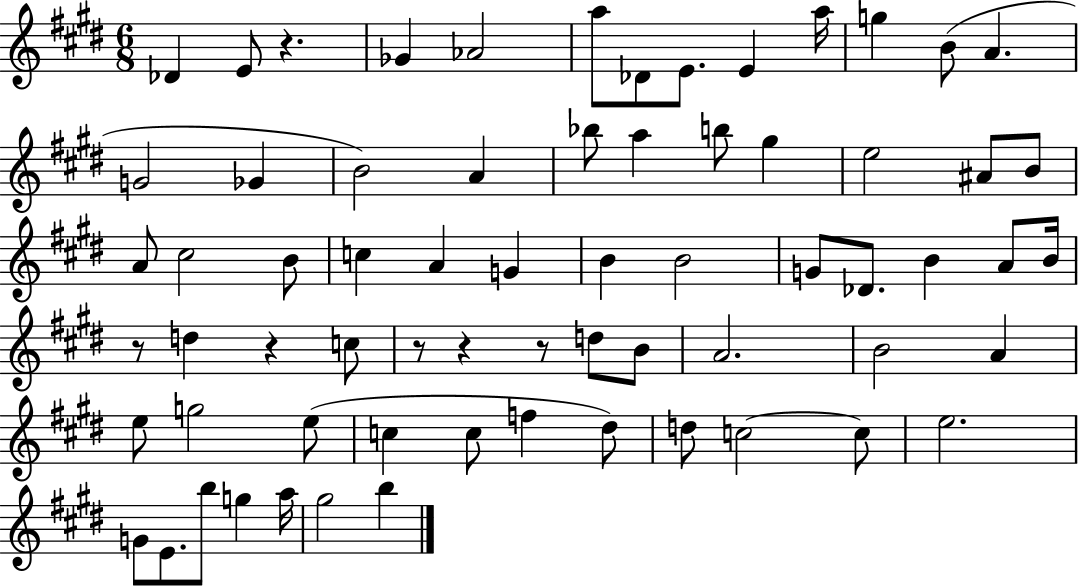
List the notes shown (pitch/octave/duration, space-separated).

Db4/q E4/e R/q. Gb4/q Ab4/h A5/e Db4/e E4/e. E4/q A5/s G5/q B4/e A4/q. G4/h Gb4/q B4/h A4/q Bb5/e A5/q B5/e G#5/q E5/h A#4/e B4/e A4/e C#5/h B4/e C5/q A4/q G4/q B4/q B4/h G4/e Db4/e. B4/q A4/e B4/s R/e D5/q R/q C5/e R/e R/q R/e D5/e B4/e A4/h. B4/h A4/q E5/e G5/h E5/e C5/q C5/e F5/q D#5/e D5/e C5/h C5/e E5/h. G4/e E4/e. B5/e G5/q A5/s G#5/h B5/q